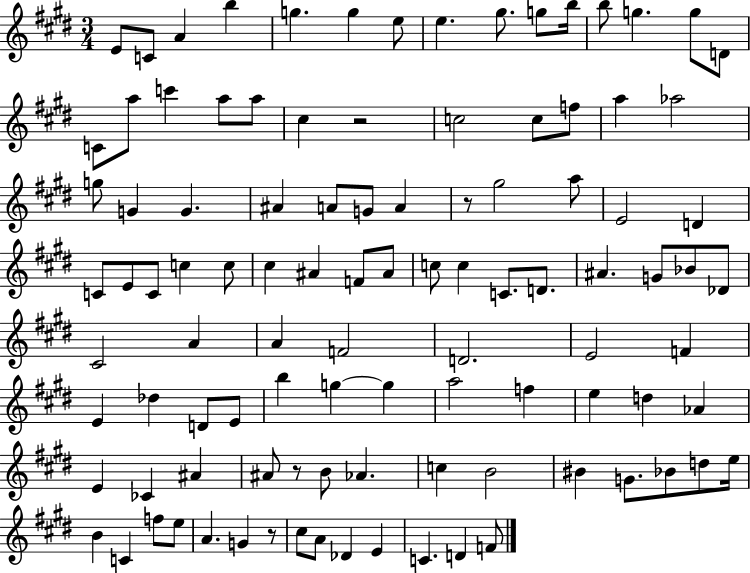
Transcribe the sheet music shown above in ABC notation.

X:1
T:
M:3/4
L:1/8
K:E
E =C A2 b2 | =g3 =g2 e | e3 g3/2 =g b/2 | b =g3 =g =D |
=C a =c'2 a a | c2 z4 | =c4 =c =f | a2 _a4 |
=g =G2 =G3 | ^A2 =A =G =A2 | z g4 a | E4 =D2 |
=C E =C =c2 =c | c2 ^A2 =F ^A | =c =c2 =C3/2 =D3/2 | ^A3 =G _B _D |
C4 A2 | A2 =F4 | =D6 | E4 =F2 |
E2 _d2 =D E | b2 =g2- =g2 | a4 =f2 | e2 =d2 _A2 |
E2 _C2 ^A2 | ^A z B _A3 | =c2 B4 | ^B2 =G3/2 _B =d e/2 |
B2 =C2 =f e | A3 =G2 z | c A _D2 E2 | =C3 =D2 =F |]